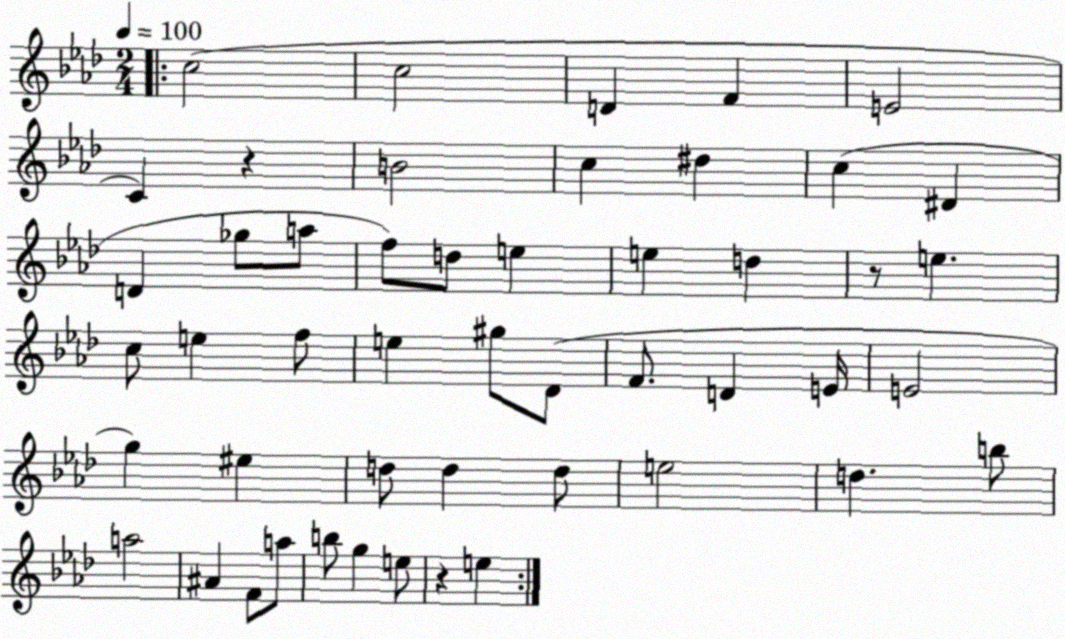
X:1
T:
M:2/4
L:1/8
Q:1/4=100
K:Ab
|: (c4 | c4 | =D2 F2 | =E4 |
C2) z2 | =B4 | c2 ^d2 | (c2 ^D2 |
=D2 _g =a | f) =d =e2 | =e2 =d2 | z =e3 |
c =e2 f | =e2 ^g (D | F3/2 =D2 =E/2 | =E4 |
g2) ^e2 | =d =d2 =d | =e4 | =d3 =b |
=a4 | ^A2 F =a | =b g2 =e | z2 =e2 :|